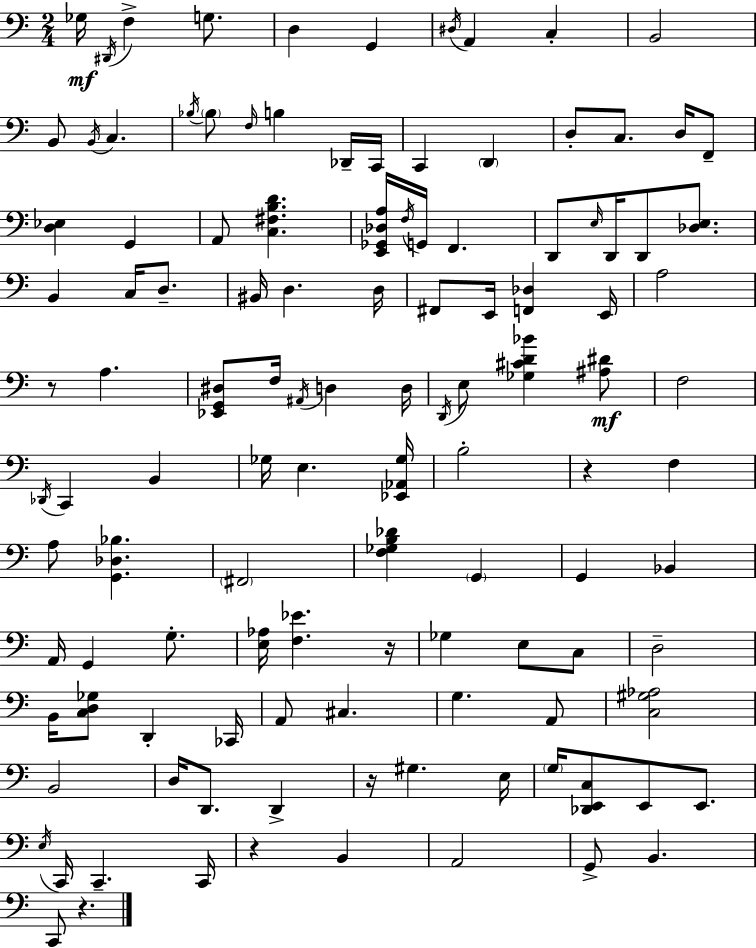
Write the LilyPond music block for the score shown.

{
  \clef bass
  \numericTimeSignature
  \time 2/4
  \key a \minor
  ges16\mf \acciaccatura { dis,16 } f4-> g8. | d4 g,4 | \acciaccatura { dis16 } a,4 c4-. | b,2 | \break b,8 \acciaccatura { b,16 } c4. | \acciaccatura { bes16 } \parenthesize bes8 \grace { f16 } b4 des,16-- c,16 | c,4 \parenthesize d,4 | d8-. c8. d16 f,8-- | \break <d ees>4 g,4 | a,8 <c fis b d'>4. | <e, ges, des a>16 \acciaccatura { f16 } g,16 f,4. | d,8 \grace { e16 } d,16 d,8 <des e>8. | \break b,4 c16 d8.-- | bis,16 d4. d16 | fis,8 e,16 <f, des>4 e,16 | a2 | \break r8 a4. | <ees, g, dis>8 f16 \acciaccatura { ais,16 } d4 d16 | \acciaccatura { d,16 } e8 <ges cis' d' bes'>4 <ais dis'>8\mf | f2 | \break \acciaccatura { des,16 } c,4 b,4 | ges16 e4. <ees, aes, ges>16 | b2-. | r4 f4 | \break a8 <g, des bes>4. | \parenthesize fis,2 | <f ges b des'>4 \parenthesize g,4 | g,4 bes,4 | \break a,16 g,4 g8.-. | <e aes>16 <f ees'>4. r16 | ges4 e8 c8 | d2-- | \break b,16 <c d ges>8 d,4-. ces,16 | a,8 cis4. | g4. a,8 | <c gis aes>2 | \break b,2 | d16 d,8. d,4-> | r16 gis4. e16 | \parenthesize g16 <des, e, c>8 e,8 e,8. | \break \acciaccatura { e16 } c,16 c,4.-- c,16 | r4 b,4 | a,2 | g,8-> b,4. | \break c,8 r4. | \bar "|."
}